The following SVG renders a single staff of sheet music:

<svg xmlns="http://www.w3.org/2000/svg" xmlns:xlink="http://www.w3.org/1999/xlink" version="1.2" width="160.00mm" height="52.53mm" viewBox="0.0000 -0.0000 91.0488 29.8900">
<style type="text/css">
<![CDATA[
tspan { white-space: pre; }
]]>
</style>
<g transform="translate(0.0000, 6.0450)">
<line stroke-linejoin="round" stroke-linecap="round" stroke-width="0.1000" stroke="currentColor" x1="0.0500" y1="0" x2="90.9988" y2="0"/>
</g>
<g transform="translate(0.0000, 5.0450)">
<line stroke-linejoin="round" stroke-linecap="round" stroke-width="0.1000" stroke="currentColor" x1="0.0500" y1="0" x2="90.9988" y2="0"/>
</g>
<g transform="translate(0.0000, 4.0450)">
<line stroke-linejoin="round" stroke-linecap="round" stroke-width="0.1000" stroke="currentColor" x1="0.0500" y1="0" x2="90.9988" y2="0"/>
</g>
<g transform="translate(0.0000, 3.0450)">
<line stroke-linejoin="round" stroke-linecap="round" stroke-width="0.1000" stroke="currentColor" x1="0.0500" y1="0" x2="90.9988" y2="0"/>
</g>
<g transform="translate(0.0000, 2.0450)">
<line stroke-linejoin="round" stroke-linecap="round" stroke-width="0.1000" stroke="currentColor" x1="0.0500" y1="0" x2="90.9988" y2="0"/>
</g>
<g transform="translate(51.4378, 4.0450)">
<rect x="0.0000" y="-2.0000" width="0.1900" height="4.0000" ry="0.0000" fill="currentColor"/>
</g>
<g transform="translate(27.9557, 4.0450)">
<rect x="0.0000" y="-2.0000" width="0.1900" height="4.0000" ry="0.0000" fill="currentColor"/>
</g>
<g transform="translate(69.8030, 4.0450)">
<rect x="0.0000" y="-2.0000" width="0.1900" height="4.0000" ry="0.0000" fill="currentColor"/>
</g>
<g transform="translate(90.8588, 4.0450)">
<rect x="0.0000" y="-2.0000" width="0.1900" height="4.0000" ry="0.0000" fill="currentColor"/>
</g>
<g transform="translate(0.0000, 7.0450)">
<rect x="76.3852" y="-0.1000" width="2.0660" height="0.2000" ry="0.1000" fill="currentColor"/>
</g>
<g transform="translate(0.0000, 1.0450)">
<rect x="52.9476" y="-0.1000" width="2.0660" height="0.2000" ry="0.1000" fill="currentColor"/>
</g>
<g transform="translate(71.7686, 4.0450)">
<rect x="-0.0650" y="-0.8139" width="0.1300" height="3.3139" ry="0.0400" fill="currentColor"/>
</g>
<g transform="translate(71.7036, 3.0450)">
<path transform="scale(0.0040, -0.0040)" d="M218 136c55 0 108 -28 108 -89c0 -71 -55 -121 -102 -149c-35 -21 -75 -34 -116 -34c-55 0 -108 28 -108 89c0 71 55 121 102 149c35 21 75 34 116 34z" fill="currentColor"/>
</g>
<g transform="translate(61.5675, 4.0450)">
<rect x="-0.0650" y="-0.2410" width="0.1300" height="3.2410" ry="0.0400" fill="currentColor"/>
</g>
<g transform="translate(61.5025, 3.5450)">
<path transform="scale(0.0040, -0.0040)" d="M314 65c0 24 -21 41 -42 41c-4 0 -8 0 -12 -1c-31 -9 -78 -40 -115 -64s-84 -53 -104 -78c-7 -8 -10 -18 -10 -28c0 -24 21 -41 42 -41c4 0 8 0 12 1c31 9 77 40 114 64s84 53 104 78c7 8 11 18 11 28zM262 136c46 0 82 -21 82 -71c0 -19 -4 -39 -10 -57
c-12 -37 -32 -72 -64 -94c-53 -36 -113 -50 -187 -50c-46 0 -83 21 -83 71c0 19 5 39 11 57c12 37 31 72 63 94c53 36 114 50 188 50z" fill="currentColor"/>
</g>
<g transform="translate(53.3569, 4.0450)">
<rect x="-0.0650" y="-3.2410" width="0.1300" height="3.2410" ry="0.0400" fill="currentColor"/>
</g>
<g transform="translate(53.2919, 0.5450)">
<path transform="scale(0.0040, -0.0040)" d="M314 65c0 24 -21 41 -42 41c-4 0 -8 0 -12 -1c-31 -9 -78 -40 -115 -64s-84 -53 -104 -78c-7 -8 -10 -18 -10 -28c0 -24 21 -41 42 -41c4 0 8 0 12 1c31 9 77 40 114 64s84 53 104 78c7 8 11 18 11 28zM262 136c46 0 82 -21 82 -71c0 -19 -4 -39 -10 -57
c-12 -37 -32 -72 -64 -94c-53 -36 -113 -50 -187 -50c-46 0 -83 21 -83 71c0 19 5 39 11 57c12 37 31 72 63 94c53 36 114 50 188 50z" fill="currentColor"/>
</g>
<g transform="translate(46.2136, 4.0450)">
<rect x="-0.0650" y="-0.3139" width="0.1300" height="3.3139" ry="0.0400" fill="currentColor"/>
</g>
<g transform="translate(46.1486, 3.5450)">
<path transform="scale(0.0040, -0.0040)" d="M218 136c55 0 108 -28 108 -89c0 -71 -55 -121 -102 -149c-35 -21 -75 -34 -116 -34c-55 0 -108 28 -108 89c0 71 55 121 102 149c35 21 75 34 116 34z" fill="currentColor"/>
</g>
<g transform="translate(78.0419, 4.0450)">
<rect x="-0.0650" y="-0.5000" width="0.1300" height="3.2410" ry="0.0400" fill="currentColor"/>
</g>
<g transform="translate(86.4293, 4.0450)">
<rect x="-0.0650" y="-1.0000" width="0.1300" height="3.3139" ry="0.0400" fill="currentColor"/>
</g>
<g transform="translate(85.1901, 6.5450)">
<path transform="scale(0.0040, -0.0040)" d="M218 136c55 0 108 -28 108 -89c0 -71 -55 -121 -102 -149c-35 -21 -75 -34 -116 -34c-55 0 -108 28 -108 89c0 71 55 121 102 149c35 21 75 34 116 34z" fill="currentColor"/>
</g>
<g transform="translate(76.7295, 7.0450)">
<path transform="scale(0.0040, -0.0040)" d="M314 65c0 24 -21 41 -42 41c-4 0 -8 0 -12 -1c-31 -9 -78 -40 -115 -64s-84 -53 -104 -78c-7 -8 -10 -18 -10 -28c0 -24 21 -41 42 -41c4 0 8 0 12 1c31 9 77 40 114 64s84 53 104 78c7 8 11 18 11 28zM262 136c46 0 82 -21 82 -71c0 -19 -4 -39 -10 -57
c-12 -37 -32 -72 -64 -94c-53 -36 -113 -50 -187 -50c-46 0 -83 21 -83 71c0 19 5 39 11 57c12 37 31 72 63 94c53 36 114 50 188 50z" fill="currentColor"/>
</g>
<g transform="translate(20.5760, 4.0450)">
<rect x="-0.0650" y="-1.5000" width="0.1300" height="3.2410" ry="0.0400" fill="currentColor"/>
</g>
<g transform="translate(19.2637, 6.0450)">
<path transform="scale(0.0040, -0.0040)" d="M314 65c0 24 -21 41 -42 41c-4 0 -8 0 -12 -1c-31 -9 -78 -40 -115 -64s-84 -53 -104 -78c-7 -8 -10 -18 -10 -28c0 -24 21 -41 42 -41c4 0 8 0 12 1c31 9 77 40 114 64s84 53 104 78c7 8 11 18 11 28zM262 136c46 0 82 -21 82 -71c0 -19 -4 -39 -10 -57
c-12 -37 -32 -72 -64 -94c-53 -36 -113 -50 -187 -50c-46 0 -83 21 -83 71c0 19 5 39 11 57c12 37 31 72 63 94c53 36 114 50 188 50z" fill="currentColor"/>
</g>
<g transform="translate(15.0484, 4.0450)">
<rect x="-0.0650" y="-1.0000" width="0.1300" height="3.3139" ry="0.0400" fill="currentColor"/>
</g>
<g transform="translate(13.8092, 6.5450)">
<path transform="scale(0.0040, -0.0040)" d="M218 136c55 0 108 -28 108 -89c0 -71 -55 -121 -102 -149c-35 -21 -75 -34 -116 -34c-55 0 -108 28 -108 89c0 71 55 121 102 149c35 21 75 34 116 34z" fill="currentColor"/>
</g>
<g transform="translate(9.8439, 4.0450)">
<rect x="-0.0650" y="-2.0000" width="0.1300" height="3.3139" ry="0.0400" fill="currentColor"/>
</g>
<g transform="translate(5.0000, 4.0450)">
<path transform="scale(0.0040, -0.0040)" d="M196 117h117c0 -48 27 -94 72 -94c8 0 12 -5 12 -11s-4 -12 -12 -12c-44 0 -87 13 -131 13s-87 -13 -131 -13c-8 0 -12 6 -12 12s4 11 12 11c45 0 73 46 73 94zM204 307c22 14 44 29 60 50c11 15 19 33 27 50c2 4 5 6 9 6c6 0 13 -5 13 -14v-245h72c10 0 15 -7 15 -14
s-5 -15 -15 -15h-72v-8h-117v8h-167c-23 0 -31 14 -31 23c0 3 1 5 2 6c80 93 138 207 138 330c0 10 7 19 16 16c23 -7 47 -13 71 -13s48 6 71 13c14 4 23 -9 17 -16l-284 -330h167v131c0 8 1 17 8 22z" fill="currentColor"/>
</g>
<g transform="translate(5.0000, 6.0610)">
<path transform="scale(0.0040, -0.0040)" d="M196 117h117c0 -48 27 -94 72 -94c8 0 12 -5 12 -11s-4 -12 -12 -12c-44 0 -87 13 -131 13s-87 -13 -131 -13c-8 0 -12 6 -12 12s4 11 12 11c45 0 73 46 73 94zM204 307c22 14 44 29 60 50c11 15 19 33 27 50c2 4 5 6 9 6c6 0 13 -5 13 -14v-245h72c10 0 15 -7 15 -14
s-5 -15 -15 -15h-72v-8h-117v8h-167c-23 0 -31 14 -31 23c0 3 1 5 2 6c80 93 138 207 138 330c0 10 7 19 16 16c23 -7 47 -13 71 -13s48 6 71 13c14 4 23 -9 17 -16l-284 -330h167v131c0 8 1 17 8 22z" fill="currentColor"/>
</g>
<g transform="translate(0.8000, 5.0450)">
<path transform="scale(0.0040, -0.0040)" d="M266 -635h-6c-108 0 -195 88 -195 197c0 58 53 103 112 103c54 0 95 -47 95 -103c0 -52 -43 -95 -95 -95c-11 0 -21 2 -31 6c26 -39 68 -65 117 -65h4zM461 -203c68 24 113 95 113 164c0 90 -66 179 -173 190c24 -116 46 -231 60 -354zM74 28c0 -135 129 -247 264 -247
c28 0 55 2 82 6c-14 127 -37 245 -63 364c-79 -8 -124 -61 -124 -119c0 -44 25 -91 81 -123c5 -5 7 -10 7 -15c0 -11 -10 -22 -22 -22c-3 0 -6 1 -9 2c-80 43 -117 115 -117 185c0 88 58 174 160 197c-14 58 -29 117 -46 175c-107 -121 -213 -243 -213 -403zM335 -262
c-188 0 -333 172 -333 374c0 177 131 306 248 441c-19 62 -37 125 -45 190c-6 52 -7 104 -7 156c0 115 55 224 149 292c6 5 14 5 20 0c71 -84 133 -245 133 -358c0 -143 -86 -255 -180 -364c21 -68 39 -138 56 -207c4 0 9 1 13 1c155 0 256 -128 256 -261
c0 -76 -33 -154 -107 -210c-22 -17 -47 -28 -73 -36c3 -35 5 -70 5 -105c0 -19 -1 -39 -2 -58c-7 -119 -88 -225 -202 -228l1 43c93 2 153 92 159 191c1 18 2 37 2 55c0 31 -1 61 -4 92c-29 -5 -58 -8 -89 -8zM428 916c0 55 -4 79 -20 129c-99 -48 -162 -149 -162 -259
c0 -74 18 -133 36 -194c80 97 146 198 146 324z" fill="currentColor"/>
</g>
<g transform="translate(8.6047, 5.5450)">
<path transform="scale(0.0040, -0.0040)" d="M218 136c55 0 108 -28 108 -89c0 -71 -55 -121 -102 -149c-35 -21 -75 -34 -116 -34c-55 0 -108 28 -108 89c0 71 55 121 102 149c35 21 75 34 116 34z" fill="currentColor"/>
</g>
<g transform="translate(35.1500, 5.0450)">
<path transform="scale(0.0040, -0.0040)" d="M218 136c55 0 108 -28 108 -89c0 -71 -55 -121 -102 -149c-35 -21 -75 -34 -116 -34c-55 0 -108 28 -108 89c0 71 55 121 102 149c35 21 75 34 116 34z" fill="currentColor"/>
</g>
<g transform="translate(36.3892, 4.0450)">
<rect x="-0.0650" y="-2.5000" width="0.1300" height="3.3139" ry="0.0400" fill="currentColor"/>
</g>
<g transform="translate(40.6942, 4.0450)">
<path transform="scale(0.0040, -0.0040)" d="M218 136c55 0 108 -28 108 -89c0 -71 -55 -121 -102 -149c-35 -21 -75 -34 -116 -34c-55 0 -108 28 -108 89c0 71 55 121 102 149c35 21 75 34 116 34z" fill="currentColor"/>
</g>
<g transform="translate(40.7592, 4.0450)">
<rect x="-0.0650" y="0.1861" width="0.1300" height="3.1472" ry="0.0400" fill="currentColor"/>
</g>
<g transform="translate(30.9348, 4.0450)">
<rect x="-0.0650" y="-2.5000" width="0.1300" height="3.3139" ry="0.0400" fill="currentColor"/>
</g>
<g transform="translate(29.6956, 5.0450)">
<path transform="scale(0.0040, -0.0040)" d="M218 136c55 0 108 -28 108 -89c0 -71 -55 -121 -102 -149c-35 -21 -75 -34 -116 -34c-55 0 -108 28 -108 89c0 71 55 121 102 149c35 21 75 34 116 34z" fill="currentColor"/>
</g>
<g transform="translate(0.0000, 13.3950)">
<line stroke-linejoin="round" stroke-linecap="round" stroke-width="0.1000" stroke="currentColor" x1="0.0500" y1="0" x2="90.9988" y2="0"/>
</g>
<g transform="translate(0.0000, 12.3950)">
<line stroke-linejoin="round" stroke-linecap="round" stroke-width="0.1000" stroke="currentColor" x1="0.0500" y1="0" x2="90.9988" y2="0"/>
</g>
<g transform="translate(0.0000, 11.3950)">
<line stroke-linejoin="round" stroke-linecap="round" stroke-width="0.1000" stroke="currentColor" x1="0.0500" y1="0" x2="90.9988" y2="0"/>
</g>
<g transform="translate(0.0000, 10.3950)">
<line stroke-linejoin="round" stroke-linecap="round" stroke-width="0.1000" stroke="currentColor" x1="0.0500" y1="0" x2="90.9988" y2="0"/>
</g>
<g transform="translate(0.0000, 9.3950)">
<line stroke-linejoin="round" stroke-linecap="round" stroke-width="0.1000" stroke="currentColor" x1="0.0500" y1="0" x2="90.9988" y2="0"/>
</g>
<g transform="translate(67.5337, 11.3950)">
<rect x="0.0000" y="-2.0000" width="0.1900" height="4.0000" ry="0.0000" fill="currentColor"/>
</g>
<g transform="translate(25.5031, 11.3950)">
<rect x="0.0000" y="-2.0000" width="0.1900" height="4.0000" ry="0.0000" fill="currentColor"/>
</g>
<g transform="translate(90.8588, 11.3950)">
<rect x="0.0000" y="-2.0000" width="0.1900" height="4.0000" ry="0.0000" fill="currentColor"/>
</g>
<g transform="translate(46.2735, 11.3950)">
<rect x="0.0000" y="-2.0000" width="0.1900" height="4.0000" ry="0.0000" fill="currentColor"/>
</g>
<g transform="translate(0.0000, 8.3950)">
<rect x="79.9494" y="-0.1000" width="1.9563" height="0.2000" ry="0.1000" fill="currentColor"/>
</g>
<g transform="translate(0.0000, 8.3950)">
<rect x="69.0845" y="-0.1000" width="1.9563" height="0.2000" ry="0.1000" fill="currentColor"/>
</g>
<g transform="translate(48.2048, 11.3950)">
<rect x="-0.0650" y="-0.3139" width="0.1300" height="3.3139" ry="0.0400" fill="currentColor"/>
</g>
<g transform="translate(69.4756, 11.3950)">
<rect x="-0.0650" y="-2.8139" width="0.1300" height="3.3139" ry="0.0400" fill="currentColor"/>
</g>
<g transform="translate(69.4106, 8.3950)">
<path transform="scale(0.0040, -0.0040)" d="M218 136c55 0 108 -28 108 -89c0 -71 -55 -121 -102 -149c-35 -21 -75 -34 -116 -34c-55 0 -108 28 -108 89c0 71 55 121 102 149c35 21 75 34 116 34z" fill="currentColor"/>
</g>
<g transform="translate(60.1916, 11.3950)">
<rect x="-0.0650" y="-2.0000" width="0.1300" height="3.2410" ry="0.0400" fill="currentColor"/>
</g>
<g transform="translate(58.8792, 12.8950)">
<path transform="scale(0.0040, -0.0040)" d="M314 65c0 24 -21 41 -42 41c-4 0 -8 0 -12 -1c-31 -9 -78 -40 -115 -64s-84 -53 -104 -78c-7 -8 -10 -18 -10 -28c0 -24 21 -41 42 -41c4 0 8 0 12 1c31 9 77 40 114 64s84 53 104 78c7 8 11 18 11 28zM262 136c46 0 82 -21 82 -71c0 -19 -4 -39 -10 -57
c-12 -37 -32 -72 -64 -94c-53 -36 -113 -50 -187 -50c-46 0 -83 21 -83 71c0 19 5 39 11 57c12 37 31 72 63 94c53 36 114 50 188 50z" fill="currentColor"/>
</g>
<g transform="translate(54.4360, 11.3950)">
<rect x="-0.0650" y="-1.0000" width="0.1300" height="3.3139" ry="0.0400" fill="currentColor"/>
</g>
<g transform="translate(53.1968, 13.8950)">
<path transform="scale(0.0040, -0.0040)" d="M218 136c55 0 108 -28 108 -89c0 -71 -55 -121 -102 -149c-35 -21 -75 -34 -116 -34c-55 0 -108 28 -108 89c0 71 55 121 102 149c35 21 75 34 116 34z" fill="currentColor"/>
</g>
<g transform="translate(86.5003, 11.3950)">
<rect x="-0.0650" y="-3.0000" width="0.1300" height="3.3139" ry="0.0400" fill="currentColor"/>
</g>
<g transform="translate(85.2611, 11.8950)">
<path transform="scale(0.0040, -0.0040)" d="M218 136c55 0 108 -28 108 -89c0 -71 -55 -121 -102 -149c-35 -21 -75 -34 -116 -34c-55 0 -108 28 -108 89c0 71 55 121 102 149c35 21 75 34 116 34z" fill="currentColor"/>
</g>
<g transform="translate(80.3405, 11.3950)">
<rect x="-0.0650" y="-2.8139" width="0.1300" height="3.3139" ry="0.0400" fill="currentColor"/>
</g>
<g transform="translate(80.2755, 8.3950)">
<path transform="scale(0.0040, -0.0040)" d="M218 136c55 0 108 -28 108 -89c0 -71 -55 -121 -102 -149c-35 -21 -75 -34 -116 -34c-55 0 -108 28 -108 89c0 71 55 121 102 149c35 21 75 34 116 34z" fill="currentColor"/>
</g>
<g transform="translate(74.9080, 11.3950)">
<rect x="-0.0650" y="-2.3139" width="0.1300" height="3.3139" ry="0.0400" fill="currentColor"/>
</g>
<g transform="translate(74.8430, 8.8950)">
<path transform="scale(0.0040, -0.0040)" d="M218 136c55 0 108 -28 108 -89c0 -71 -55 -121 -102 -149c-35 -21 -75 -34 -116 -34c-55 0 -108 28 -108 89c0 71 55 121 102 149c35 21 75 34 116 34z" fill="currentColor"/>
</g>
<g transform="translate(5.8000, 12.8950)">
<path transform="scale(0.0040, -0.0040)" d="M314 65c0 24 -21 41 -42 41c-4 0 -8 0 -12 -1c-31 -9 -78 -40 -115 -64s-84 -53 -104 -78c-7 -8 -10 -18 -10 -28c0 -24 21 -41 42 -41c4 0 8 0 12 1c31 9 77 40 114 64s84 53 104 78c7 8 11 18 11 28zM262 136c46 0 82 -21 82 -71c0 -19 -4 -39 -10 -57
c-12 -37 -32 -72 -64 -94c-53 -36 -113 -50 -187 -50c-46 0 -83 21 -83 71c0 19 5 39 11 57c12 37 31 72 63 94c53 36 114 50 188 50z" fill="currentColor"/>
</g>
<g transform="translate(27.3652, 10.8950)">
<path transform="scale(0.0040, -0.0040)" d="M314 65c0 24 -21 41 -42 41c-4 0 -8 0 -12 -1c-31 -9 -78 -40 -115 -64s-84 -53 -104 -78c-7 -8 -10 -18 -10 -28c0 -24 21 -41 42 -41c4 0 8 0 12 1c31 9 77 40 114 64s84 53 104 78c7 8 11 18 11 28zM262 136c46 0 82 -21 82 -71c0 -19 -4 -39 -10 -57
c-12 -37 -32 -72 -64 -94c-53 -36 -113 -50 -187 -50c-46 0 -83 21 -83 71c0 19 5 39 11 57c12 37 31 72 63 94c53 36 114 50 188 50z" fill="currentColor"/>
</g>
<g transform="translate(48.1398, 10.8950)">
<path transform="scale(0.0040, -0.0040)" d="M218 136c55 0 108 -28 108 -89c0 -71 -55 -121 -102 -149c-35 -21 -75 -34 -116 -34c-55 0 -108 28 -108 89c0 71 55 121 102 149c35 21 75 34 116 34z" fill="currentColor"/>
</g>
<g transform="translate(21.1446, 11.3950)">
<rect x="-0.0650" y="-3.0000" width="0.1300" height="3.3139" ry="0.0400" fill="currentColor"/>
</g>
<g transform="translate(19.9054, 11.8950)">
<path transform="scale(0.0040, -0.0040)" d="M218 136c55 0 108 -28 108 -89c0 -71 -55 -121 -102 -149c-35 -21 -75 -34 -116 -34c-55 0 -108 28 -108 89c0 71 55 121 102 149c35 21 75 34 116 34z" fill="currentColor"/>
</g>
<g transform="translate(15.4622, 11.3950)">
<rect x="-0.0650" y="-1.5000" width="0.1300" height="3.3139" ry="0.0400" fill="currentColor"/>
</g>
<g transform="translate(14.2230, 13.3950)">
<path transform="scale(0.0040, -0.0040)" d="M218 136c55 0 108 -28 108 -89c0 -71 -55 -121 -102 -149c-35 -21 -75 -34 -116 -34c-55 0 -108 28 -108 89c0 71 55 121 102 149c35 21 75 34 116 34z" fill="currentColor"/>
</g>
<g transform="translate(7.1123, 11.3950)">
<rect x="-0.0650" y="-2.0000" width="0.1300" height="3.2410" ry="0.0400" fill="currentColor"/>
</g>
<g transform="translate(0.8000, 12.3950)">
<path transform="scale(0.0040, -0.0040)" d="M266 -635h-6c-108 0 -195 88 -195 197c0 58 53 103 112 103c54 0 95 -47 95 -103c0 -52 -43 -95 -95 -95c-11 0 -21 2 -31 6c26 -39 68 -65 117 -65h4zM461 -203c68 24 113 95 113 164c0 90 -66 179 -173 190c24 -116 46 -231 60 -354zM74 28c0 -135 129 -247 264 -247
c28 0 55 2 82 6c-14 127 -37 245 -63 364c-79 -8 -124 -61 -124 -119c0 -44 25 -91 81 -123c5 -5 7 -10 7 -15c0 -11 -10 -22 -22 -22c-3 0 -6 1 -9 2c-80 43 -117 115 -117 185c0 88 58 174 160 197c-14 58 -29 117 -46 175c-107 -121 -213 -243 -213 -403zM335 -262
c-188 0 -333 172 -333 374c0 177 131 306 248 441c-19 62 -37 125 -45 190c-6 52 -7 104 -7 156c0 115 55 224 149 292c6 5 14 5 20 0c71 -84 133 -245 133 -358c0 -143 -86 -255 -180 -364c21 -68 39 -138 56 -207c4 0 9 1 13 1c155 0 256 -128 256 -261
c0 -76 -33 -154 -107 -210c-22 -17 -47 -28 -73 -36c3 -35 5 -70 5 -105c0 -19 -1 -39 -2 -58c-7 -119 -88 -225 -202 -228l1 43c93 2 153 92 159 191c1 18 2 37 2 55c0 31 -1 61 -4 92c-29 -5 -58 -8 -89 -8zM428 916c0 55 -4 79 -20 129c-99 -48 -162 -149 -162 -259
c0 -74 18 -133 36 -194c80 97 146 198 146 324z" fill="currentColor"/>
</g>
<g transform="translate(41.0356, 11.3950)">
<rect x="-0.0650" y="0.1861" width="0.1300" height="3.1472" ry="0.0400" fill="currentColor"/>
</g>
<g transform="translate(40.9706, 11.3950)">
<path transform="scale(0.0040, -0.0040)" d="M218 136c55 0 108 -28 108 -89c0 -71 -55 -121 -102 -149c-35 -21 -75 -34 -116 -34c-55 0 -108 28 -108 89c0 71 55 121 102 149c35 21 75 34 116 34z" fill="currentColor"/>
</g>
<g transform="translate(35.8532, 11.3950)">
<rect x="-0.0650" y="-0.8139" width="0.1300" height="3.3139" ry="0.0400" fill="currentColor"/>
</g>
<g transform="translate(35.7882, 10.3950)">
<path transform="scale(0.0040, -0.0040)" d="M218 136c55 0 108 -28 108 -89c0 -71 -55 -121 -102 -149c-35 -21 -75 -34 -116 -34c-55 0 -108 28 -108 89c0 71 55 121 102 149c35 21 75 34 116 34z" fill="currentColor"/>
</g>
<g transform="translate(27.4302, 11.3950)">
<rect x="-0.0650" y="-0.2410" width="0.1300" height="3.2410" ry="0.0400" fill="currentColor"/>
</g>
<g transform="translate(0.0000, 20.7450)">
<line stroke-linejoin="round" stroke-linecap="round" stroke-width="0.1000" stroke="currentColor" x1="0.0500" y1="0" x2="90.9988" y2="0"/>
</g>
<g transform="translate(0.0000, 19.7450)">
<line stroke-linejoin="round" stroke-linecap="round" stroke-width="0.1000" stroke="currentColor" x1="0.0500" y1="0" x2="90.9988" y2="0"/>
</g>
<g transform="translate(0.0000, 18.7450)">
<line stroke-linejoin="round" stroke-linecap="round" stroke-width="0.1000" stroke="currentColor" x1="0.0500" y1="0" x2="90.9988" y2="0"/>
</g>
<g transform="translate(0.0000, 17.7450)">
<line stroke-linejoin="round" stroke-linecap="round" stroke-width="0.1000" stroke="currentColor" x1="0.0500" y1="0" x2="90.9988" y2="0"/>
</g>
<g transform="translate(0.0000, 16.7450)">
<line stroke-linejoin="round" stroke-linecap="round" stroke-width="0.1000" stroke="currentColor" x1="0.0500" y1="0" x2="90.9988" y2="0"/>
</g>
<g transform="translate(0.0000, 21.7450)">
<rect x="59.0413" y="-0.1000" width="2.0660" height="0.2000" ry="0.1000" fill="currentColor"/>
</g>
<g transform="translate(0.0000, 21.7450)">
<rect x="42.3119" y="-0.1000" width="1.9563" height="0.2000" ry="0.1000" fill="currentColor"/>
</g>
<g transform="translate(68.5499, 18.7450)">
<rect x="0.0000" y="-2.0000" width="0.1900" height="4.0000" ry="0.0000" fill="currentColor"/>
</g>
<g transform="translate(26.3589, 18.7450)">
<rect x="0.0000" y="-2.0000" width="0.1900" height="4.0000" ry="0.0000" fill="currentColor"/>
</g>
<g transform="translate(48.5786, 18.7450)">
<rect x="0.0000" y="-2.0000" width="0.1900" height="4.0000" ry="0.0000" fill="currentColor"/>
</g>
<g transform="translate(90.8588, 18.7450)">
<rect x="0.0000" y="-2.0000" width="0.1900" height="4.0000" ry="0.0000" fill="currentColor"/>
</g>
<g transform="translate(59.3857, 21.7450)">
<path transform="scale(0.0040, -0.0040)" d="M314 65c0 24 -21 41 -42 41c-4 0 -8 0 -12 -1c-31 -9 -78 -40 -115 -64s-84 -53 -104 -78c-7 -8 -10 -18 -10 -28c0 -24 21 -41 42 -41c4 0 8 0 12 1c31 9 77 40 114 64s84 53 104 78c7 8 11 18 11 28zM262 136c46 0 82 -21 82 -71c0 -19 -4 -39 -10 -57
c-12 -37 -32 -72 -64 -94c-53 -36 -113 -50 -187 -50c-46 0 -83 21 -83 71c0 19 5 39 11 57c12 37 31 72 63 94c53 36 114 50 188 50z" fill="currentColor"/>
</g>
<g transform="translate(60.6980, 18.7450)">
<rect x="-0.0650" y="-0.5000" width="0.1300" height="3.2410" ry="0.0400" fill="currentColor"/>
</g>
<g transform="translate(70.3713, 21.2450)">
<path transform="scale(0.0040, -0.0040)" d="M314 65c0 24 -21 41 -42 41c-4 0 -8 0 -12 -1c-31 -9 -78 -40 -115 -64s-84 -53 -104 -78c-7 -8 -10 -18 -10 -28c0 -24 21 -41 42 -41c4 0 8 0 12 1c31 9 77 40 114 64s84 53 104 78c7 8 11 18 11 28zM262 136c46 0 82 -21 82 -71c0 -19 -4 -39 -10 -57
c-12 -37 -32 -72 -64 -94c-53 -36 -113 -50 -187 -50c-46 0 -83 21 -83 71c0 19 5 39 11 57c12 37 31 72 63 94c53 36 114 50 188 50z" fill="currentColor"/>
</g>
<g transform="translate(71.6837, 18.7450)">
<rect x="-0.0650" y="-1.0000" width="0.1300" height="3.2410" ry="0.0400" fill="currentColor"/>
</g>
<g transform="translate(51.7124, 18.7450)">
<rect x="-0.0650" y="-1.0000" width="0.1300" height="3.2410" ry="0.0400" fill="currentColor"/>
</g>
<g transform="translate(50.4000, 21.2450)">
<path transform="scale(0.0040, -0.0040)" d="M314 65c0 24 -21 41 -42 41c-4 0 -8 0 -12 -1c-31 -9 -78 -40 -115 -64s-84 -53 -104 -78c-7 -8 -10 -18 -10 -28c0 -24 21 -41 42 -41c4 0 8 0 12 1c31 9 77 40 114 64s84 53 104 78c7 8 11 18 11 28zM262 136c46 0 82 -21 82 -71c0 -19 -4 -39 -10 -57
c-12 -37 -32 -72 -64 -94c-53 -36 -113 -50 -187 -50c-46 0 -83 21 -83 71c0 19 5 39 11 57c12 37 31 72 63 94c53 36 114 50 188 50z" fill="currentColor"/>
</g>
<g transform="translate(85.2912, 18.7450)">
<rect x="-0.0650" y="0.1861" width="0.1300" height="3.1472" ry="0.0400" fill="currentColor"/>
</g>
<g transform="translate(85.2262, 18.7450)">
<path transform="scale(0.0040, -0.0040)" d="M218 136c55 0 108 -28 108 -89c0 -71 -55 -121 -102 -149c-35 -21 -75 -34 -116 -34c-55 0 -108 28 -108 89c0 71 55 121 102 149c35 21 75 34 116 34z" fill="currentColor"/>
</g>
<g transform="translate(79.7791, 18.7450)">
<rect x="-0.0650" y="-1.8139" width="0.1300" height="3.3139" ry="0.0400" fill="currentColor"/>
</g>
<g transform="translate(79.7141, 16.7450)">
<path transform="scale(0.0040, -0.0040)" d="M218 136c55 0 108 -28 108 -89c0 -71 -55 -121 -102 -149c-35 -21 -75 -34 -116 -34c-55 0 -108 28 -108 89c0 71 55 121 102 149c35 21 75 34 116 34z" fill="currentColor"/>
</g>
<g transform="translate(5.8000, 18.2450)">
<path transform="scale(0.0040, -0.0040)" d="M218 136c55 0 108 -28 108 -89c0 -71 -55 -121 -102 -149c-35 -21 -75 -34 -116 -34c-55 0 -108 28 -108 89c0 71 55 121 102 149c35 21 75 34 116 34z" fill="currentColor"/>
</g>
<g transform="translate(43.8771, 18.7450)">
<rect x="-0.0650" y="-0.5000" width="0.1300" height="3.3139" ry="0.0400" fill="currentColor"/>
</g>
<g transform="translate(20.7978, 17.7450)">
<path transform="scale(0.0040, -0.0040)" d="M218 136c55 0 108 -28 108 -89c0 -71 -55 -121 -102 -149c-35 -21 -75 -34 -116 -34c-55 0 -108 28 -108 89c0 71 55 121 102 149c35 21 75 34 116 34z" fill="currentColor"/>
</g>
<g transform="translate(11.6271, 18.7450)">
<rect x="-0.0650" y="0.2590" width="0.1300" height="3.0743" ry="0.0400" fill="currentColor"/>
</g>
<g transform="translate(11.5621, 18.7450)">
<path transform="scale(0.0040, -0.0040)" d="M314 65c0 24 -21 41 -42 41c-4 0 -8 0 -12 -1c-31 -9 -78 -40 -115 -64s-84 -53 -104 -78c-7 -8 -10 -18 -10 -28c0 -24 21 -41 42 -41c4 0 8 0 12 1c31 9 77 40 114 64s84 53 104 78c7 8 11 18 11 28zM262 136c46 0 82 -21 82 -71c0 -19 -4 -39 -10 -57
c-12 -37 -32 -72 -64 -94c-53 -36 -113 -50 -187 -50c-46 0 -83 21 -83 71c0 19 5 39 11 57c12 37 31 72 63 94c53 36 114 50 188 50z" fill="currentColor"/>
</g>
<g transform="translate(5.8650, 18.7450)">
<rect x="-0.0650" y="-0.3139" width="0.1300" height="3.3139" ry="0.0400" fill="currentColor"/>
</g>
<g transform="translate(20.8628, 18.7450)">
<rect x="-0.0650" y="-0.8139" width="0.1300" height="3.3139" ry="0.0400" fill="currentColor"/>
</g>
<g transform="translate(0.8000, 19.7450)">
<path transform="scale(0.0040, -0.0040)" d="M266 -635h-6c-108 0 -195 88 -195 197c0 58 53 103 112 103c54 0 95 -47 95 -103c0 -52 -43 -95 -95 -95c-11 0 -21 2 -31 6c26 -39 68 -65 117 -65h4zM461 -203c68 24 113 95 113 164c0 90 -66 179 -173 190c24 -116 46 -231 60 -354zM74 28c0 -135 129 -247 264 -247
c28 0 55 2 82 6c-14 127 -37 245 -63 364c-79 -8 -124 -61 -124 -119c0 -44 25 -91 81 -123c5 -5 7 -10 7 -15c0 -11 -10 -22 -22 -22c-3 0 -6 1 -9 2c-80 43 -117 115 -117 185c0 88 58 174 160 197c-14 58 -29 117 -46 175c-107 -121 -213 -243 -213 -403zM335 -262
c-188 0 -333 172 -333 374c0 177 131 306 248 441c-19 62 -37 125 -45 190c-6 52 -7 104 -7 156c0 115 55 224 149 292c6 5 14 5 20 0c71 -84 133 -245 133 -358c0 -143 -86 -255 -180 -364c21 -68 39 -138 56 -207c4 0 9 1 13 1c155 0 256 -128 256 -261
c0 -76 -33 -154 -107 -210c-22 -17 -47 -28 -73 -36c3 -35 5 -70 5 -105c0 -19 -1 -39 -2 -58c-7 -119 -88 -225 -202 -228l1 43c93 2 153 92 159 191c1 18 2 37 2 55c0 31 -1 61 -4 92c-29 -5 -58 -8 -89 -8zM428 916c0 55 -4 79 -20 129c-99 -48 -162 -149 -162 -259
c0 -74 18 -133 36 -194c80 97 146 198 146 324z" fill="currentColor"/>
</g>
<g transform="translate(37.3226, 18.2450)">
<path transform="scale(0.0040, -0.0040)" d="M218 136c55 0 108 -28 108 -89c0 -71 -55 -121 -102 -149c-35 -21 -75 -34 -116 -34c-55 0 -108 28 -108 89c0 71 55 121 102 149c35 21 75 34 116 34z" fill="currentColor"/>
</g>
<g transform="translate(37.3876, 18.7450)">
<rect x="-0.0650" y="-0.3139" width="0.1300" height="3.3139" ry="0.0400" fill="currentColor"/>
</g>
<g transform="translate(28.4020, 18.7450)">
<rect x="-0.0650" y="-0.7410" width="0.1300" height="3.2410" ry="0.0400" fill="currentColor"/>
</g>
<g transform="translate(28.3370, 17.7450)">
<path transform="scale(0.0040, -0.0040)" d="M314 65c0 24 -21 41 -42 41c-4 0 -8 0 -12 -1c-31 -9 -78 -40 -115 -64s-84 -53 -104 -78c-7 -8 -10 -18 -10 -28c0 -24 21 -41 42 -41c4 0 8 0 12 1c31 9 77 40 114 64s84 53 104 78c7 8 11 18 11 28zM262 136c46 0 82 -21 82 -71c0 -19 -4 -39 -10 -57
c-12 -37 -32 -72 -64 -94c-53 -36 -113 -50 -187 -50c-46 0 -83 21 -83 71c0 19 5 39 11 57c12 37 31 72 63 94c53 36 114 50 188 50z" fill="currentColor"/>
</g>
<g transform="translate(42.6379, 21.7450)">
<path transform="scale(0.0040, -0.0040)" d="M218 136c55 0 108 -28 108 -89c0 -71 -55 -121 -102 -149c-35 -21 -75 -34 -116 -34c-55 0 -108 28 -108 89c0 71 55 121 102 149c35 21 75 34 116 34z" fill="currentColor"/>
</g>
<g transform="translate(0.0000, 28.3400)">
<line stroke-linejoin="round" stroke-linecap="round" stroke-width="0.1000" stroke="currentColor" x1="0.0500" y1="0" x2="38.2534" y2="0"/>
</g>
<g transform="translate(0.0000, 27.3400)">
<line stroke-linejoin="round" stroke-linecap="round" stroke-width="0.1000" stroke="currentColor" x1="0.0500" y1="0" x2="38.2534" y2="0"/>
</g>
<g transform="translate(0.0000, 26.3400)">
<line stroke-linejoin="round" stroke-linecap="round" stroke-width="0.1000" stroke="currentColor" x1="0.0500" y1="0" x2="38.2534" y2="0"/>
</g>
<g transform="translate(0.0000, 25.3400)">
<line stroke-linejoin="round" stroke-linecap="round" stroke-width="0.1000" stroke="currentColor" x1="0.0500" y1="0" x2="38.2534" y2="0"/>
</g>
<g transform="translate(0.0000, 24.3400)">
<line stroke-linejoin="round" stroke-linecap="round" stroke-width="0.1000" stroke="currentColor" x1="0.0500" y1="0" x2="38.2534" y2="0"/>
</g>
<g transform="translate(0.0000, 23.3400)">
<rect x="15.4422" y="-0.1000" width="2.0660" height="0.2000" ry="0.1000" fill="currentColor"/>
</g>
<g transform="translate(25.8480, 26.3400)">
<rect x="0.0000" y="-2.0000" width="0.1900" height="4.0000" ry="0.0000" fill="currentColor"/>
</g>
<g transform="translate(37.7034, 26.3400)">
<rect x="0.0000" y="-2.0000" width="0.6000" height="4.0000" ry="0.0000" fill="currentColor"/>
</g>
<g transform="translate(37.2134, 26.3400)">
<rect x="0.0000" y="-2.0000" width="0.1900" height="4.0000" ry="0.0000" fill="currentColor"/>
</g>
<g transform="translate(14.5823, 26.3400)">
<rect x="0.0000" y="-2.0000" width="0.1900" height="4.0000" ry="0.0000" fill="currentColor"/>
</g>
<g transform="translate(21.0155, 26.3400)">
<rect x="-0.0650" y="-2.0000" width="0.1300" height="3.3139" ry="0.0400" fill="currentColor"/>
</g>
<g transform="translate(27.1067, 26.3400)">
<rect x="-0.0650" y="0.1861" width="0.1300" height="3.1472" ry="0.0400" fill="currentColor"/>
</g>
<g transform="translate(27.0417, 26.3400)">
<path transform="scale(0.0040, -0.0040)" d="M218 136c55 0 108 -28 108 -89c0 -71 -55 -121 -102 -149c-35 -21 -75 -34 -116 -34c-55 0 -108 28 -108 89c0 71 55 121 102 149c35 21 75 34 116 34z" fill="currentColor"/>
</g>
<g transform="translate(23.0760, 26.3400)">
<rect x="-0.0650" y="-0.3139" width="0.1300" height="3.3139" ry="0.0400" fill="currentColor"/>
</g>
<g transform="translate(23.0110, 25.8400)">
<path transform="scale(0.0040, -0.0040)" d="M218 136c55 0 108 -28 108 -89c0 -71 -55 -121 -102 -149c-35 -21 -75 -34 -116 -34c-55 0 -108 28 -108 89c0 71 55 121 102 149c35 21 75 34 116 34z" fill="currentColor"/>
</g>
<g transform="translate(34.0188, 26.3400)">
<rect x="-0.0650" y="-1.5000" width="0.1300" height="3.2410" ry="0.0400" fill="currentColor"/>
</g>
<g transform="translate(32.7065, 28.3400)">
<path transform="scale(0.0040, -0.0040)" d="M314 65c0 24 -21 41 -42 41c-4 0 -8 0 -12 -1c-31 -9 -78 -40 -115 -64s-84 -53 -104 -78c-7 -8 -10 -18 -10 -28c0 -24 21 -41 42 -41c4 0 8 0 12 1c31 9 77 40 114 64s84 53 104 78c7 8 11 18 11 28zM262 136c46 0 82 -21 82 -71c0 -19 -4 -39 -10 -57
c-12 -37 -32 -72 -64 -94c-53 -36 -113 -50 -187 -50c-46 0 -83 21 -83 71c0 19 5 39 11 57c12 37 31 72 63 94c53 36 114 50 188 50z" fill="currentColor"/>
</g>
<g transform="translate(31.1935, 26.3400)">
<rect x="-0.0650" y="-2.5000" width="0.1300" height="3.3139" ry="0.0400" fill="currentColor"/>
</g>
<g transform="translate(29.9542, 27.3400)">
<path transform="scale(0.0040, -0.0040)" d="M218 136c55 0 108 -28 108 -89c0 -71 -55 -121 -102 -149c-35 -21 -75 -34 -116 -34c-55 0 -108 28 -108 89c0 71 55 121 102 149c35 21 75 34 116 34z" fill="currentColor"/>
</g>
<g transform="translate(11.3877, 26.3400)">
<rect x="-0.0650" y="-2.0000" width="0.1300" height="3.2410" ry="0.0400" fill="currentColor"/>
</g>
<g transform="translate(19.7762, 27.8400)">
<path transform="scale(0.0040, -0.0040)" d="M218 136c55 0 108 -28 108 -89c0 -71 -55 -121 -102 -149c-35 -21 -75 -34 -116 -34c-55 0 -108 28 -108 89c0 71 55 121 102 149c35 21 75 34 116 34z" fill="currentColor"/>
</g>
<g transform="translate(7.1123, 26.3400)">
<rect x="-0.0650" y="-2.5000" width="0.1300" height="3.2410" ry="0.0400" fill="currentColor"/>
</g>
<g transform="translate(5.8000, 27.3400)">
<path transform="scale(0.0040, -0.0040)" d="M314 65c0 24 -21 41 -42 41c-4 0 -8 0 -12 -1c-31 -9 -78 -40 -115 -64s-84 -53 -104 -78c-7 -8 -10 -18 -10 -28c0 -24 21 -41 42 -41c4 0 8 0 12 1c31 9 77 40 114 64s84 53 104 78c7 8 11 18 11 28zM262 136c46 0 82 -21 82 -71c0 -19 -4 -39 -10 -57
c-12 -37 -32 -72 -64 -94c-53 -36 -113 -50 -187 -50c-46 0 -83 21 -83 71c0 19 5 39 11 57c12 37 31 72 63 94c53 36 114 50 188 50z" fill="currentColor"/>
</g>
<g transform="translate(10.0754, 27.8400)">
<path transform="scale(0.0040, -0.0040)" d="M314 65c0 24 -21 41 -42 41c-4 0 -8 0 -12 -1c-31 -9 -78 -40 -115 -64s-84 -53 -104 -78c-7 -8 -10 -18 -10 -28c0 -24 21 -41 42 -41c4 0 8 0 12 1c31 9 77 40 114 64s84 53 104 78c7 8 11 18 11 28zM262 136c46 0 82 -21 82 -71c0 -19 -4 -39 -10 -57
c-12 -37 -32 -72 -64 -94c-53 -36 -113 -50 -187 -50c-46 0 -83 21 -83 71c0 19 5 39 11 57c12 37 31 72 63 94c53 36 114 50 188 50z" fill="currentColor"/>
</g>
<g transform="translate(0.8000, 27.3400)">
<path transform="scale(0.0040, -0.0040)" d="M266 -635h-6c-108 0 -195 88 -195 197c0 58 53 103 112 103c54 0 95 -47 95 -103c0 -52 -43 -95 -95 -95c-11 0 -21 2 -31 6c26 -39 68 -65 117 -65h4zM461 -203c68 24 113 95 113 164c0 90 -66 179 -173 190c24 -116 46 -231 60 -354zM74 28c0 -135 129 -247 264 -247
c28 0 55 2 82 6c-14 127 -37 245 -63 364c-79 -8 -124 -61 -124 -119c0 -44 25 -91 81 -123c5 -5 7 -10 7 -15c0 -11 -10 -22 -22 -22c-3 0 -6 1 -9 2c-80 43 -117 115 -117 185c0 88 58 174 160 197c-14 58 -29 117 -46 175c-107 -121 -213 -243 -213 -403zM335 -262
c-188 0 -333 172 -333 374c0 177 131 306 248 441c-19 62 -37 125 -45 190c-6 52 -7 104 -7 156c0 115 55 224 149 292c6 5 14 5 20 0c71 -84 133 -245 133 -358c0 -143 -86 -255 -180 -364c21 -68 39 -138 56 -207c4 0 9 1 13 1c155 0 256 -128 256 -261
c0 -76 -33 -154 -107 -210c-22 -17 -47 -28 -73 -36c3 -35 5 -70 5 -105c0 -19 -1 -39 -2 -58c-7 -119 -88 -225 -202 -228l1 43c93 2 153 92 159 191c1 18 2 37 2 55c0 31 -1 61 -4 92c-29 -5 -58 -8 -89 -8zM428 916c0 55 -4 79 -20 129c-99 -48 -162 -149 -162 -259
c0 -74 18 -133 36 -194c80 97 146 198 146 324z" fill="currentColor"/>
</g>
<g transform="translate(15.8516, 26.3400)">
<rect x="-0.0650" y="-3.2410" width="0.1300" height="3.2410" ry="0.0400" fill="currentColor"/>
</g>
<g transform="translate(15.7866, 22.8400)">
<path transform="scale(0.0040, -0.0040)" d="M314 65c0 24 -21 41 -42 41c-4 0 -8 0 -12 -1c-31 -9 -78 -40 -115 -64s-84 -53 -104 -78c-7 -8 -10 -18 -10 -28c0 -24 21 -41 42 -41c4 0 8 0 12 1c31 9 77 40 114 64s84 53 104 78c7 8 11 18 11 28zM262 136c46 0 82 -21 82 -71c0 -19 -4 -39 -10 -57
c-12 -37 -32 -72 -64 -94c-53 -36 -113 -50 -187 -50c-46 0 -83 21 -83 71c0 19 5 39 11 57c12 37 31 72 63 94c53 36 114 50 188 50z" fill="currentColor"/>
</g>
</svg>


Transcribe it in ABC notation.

X:1
T:
M:4/4
L:1/8
K:C
F2 D2 E4 | G2 G2 B2 c2 | b4 c4 | d2 C4 D2 |
F4 E2 A2 | c4 d2 B2 | c2 D2 F4 | a2 g2 a2 A2 |
c2 B4 d2 | d4 c2 C2 | D4 C4 | D4 f2 B2 |
G4 F4 | b4 F2 c2 | B2 G2 E4 |]